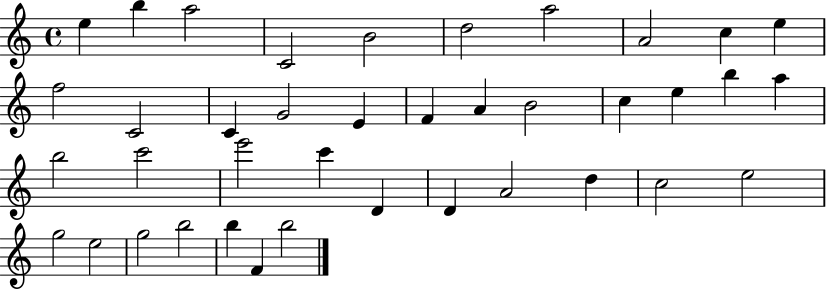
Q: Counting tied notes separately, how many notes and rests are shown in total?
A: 39